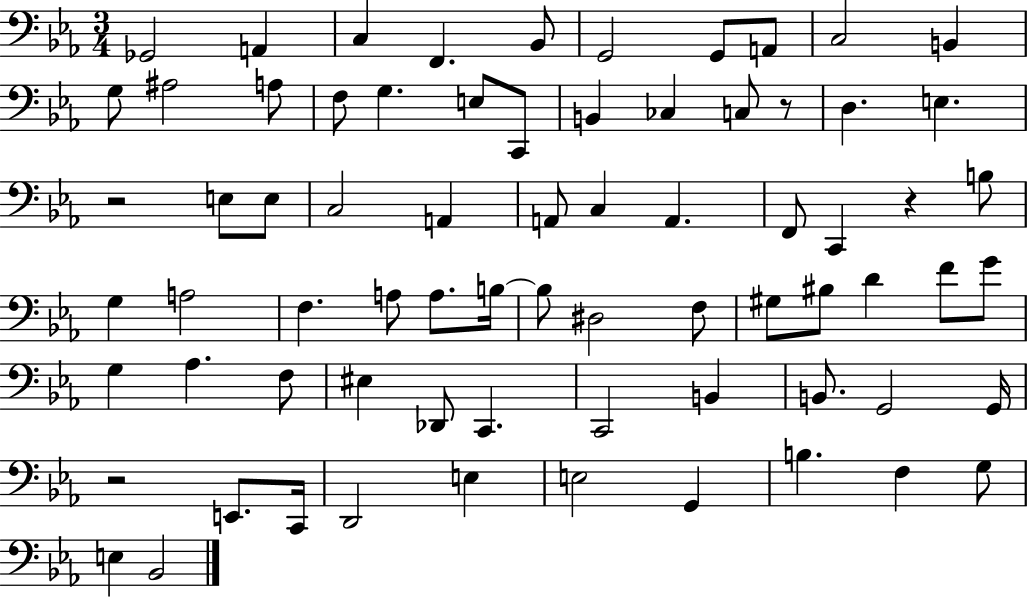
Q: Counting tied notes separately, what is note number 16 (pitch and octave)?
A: E3